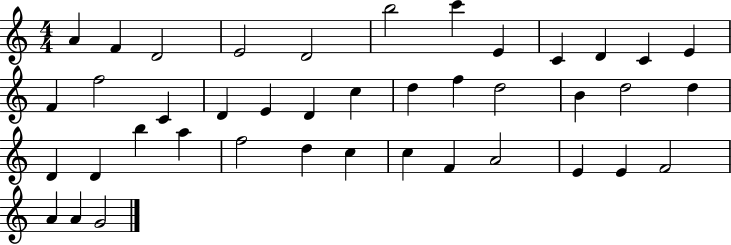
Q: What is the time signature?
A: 4/4